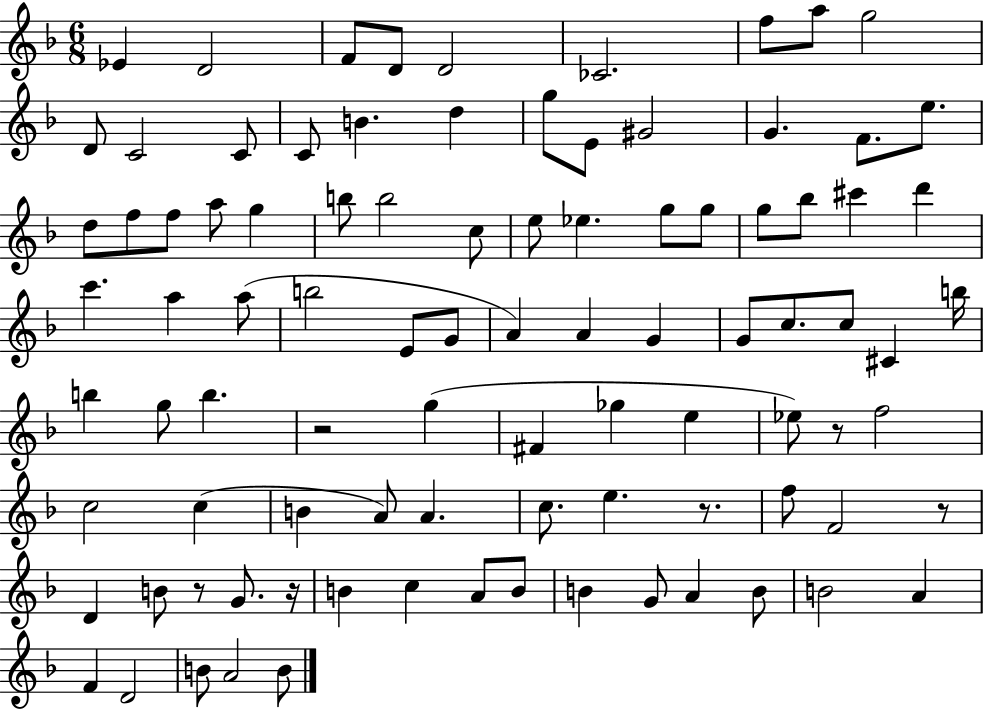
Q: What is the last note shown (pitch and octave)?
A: B4